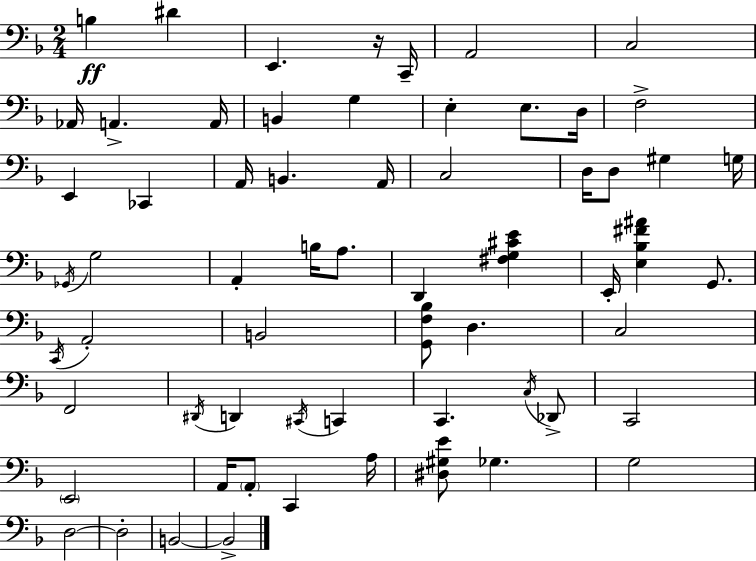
{
  \clef bass
  \numericTimeSignature
  \time 2/4
  \key d \minor
  b4\ff dis'4 | e,4. r16 c,16-- | a,2 | c2 | \break aes,16 a,4.-> a,16 | b,4 g4 | e4-. e8. d16 | f2-> | \break e,4 ces,4 | a,16 b,4. a,16 | c2 | d16 d8 gis4 g16 | \break \acciaccatura { ges,16 } g2 | a,4-. b16 a8. | d,4 <fis g cis' e'>4 | e,16-. <e bes fis' ais'>4 g,8. | \break \acciaccatura { c,16 } a,2-. | b,2 | <g, f bes>8 d4. | c2 | \break f,2 | \acciaccatura { dis,16 } d,4 \acciaccatura { cis,16 } c,4 | c,4. \acciaccatura { c16 } des,8-> | c,2 | \break \parenthesize e,2 | a,16 \parenthesize a,8-. c,4 a16 | <dis gis e'>8 ges4. | g2 | \break d2~ | d2-. | b,2~ | b,2-> | \break \bar "|."
}